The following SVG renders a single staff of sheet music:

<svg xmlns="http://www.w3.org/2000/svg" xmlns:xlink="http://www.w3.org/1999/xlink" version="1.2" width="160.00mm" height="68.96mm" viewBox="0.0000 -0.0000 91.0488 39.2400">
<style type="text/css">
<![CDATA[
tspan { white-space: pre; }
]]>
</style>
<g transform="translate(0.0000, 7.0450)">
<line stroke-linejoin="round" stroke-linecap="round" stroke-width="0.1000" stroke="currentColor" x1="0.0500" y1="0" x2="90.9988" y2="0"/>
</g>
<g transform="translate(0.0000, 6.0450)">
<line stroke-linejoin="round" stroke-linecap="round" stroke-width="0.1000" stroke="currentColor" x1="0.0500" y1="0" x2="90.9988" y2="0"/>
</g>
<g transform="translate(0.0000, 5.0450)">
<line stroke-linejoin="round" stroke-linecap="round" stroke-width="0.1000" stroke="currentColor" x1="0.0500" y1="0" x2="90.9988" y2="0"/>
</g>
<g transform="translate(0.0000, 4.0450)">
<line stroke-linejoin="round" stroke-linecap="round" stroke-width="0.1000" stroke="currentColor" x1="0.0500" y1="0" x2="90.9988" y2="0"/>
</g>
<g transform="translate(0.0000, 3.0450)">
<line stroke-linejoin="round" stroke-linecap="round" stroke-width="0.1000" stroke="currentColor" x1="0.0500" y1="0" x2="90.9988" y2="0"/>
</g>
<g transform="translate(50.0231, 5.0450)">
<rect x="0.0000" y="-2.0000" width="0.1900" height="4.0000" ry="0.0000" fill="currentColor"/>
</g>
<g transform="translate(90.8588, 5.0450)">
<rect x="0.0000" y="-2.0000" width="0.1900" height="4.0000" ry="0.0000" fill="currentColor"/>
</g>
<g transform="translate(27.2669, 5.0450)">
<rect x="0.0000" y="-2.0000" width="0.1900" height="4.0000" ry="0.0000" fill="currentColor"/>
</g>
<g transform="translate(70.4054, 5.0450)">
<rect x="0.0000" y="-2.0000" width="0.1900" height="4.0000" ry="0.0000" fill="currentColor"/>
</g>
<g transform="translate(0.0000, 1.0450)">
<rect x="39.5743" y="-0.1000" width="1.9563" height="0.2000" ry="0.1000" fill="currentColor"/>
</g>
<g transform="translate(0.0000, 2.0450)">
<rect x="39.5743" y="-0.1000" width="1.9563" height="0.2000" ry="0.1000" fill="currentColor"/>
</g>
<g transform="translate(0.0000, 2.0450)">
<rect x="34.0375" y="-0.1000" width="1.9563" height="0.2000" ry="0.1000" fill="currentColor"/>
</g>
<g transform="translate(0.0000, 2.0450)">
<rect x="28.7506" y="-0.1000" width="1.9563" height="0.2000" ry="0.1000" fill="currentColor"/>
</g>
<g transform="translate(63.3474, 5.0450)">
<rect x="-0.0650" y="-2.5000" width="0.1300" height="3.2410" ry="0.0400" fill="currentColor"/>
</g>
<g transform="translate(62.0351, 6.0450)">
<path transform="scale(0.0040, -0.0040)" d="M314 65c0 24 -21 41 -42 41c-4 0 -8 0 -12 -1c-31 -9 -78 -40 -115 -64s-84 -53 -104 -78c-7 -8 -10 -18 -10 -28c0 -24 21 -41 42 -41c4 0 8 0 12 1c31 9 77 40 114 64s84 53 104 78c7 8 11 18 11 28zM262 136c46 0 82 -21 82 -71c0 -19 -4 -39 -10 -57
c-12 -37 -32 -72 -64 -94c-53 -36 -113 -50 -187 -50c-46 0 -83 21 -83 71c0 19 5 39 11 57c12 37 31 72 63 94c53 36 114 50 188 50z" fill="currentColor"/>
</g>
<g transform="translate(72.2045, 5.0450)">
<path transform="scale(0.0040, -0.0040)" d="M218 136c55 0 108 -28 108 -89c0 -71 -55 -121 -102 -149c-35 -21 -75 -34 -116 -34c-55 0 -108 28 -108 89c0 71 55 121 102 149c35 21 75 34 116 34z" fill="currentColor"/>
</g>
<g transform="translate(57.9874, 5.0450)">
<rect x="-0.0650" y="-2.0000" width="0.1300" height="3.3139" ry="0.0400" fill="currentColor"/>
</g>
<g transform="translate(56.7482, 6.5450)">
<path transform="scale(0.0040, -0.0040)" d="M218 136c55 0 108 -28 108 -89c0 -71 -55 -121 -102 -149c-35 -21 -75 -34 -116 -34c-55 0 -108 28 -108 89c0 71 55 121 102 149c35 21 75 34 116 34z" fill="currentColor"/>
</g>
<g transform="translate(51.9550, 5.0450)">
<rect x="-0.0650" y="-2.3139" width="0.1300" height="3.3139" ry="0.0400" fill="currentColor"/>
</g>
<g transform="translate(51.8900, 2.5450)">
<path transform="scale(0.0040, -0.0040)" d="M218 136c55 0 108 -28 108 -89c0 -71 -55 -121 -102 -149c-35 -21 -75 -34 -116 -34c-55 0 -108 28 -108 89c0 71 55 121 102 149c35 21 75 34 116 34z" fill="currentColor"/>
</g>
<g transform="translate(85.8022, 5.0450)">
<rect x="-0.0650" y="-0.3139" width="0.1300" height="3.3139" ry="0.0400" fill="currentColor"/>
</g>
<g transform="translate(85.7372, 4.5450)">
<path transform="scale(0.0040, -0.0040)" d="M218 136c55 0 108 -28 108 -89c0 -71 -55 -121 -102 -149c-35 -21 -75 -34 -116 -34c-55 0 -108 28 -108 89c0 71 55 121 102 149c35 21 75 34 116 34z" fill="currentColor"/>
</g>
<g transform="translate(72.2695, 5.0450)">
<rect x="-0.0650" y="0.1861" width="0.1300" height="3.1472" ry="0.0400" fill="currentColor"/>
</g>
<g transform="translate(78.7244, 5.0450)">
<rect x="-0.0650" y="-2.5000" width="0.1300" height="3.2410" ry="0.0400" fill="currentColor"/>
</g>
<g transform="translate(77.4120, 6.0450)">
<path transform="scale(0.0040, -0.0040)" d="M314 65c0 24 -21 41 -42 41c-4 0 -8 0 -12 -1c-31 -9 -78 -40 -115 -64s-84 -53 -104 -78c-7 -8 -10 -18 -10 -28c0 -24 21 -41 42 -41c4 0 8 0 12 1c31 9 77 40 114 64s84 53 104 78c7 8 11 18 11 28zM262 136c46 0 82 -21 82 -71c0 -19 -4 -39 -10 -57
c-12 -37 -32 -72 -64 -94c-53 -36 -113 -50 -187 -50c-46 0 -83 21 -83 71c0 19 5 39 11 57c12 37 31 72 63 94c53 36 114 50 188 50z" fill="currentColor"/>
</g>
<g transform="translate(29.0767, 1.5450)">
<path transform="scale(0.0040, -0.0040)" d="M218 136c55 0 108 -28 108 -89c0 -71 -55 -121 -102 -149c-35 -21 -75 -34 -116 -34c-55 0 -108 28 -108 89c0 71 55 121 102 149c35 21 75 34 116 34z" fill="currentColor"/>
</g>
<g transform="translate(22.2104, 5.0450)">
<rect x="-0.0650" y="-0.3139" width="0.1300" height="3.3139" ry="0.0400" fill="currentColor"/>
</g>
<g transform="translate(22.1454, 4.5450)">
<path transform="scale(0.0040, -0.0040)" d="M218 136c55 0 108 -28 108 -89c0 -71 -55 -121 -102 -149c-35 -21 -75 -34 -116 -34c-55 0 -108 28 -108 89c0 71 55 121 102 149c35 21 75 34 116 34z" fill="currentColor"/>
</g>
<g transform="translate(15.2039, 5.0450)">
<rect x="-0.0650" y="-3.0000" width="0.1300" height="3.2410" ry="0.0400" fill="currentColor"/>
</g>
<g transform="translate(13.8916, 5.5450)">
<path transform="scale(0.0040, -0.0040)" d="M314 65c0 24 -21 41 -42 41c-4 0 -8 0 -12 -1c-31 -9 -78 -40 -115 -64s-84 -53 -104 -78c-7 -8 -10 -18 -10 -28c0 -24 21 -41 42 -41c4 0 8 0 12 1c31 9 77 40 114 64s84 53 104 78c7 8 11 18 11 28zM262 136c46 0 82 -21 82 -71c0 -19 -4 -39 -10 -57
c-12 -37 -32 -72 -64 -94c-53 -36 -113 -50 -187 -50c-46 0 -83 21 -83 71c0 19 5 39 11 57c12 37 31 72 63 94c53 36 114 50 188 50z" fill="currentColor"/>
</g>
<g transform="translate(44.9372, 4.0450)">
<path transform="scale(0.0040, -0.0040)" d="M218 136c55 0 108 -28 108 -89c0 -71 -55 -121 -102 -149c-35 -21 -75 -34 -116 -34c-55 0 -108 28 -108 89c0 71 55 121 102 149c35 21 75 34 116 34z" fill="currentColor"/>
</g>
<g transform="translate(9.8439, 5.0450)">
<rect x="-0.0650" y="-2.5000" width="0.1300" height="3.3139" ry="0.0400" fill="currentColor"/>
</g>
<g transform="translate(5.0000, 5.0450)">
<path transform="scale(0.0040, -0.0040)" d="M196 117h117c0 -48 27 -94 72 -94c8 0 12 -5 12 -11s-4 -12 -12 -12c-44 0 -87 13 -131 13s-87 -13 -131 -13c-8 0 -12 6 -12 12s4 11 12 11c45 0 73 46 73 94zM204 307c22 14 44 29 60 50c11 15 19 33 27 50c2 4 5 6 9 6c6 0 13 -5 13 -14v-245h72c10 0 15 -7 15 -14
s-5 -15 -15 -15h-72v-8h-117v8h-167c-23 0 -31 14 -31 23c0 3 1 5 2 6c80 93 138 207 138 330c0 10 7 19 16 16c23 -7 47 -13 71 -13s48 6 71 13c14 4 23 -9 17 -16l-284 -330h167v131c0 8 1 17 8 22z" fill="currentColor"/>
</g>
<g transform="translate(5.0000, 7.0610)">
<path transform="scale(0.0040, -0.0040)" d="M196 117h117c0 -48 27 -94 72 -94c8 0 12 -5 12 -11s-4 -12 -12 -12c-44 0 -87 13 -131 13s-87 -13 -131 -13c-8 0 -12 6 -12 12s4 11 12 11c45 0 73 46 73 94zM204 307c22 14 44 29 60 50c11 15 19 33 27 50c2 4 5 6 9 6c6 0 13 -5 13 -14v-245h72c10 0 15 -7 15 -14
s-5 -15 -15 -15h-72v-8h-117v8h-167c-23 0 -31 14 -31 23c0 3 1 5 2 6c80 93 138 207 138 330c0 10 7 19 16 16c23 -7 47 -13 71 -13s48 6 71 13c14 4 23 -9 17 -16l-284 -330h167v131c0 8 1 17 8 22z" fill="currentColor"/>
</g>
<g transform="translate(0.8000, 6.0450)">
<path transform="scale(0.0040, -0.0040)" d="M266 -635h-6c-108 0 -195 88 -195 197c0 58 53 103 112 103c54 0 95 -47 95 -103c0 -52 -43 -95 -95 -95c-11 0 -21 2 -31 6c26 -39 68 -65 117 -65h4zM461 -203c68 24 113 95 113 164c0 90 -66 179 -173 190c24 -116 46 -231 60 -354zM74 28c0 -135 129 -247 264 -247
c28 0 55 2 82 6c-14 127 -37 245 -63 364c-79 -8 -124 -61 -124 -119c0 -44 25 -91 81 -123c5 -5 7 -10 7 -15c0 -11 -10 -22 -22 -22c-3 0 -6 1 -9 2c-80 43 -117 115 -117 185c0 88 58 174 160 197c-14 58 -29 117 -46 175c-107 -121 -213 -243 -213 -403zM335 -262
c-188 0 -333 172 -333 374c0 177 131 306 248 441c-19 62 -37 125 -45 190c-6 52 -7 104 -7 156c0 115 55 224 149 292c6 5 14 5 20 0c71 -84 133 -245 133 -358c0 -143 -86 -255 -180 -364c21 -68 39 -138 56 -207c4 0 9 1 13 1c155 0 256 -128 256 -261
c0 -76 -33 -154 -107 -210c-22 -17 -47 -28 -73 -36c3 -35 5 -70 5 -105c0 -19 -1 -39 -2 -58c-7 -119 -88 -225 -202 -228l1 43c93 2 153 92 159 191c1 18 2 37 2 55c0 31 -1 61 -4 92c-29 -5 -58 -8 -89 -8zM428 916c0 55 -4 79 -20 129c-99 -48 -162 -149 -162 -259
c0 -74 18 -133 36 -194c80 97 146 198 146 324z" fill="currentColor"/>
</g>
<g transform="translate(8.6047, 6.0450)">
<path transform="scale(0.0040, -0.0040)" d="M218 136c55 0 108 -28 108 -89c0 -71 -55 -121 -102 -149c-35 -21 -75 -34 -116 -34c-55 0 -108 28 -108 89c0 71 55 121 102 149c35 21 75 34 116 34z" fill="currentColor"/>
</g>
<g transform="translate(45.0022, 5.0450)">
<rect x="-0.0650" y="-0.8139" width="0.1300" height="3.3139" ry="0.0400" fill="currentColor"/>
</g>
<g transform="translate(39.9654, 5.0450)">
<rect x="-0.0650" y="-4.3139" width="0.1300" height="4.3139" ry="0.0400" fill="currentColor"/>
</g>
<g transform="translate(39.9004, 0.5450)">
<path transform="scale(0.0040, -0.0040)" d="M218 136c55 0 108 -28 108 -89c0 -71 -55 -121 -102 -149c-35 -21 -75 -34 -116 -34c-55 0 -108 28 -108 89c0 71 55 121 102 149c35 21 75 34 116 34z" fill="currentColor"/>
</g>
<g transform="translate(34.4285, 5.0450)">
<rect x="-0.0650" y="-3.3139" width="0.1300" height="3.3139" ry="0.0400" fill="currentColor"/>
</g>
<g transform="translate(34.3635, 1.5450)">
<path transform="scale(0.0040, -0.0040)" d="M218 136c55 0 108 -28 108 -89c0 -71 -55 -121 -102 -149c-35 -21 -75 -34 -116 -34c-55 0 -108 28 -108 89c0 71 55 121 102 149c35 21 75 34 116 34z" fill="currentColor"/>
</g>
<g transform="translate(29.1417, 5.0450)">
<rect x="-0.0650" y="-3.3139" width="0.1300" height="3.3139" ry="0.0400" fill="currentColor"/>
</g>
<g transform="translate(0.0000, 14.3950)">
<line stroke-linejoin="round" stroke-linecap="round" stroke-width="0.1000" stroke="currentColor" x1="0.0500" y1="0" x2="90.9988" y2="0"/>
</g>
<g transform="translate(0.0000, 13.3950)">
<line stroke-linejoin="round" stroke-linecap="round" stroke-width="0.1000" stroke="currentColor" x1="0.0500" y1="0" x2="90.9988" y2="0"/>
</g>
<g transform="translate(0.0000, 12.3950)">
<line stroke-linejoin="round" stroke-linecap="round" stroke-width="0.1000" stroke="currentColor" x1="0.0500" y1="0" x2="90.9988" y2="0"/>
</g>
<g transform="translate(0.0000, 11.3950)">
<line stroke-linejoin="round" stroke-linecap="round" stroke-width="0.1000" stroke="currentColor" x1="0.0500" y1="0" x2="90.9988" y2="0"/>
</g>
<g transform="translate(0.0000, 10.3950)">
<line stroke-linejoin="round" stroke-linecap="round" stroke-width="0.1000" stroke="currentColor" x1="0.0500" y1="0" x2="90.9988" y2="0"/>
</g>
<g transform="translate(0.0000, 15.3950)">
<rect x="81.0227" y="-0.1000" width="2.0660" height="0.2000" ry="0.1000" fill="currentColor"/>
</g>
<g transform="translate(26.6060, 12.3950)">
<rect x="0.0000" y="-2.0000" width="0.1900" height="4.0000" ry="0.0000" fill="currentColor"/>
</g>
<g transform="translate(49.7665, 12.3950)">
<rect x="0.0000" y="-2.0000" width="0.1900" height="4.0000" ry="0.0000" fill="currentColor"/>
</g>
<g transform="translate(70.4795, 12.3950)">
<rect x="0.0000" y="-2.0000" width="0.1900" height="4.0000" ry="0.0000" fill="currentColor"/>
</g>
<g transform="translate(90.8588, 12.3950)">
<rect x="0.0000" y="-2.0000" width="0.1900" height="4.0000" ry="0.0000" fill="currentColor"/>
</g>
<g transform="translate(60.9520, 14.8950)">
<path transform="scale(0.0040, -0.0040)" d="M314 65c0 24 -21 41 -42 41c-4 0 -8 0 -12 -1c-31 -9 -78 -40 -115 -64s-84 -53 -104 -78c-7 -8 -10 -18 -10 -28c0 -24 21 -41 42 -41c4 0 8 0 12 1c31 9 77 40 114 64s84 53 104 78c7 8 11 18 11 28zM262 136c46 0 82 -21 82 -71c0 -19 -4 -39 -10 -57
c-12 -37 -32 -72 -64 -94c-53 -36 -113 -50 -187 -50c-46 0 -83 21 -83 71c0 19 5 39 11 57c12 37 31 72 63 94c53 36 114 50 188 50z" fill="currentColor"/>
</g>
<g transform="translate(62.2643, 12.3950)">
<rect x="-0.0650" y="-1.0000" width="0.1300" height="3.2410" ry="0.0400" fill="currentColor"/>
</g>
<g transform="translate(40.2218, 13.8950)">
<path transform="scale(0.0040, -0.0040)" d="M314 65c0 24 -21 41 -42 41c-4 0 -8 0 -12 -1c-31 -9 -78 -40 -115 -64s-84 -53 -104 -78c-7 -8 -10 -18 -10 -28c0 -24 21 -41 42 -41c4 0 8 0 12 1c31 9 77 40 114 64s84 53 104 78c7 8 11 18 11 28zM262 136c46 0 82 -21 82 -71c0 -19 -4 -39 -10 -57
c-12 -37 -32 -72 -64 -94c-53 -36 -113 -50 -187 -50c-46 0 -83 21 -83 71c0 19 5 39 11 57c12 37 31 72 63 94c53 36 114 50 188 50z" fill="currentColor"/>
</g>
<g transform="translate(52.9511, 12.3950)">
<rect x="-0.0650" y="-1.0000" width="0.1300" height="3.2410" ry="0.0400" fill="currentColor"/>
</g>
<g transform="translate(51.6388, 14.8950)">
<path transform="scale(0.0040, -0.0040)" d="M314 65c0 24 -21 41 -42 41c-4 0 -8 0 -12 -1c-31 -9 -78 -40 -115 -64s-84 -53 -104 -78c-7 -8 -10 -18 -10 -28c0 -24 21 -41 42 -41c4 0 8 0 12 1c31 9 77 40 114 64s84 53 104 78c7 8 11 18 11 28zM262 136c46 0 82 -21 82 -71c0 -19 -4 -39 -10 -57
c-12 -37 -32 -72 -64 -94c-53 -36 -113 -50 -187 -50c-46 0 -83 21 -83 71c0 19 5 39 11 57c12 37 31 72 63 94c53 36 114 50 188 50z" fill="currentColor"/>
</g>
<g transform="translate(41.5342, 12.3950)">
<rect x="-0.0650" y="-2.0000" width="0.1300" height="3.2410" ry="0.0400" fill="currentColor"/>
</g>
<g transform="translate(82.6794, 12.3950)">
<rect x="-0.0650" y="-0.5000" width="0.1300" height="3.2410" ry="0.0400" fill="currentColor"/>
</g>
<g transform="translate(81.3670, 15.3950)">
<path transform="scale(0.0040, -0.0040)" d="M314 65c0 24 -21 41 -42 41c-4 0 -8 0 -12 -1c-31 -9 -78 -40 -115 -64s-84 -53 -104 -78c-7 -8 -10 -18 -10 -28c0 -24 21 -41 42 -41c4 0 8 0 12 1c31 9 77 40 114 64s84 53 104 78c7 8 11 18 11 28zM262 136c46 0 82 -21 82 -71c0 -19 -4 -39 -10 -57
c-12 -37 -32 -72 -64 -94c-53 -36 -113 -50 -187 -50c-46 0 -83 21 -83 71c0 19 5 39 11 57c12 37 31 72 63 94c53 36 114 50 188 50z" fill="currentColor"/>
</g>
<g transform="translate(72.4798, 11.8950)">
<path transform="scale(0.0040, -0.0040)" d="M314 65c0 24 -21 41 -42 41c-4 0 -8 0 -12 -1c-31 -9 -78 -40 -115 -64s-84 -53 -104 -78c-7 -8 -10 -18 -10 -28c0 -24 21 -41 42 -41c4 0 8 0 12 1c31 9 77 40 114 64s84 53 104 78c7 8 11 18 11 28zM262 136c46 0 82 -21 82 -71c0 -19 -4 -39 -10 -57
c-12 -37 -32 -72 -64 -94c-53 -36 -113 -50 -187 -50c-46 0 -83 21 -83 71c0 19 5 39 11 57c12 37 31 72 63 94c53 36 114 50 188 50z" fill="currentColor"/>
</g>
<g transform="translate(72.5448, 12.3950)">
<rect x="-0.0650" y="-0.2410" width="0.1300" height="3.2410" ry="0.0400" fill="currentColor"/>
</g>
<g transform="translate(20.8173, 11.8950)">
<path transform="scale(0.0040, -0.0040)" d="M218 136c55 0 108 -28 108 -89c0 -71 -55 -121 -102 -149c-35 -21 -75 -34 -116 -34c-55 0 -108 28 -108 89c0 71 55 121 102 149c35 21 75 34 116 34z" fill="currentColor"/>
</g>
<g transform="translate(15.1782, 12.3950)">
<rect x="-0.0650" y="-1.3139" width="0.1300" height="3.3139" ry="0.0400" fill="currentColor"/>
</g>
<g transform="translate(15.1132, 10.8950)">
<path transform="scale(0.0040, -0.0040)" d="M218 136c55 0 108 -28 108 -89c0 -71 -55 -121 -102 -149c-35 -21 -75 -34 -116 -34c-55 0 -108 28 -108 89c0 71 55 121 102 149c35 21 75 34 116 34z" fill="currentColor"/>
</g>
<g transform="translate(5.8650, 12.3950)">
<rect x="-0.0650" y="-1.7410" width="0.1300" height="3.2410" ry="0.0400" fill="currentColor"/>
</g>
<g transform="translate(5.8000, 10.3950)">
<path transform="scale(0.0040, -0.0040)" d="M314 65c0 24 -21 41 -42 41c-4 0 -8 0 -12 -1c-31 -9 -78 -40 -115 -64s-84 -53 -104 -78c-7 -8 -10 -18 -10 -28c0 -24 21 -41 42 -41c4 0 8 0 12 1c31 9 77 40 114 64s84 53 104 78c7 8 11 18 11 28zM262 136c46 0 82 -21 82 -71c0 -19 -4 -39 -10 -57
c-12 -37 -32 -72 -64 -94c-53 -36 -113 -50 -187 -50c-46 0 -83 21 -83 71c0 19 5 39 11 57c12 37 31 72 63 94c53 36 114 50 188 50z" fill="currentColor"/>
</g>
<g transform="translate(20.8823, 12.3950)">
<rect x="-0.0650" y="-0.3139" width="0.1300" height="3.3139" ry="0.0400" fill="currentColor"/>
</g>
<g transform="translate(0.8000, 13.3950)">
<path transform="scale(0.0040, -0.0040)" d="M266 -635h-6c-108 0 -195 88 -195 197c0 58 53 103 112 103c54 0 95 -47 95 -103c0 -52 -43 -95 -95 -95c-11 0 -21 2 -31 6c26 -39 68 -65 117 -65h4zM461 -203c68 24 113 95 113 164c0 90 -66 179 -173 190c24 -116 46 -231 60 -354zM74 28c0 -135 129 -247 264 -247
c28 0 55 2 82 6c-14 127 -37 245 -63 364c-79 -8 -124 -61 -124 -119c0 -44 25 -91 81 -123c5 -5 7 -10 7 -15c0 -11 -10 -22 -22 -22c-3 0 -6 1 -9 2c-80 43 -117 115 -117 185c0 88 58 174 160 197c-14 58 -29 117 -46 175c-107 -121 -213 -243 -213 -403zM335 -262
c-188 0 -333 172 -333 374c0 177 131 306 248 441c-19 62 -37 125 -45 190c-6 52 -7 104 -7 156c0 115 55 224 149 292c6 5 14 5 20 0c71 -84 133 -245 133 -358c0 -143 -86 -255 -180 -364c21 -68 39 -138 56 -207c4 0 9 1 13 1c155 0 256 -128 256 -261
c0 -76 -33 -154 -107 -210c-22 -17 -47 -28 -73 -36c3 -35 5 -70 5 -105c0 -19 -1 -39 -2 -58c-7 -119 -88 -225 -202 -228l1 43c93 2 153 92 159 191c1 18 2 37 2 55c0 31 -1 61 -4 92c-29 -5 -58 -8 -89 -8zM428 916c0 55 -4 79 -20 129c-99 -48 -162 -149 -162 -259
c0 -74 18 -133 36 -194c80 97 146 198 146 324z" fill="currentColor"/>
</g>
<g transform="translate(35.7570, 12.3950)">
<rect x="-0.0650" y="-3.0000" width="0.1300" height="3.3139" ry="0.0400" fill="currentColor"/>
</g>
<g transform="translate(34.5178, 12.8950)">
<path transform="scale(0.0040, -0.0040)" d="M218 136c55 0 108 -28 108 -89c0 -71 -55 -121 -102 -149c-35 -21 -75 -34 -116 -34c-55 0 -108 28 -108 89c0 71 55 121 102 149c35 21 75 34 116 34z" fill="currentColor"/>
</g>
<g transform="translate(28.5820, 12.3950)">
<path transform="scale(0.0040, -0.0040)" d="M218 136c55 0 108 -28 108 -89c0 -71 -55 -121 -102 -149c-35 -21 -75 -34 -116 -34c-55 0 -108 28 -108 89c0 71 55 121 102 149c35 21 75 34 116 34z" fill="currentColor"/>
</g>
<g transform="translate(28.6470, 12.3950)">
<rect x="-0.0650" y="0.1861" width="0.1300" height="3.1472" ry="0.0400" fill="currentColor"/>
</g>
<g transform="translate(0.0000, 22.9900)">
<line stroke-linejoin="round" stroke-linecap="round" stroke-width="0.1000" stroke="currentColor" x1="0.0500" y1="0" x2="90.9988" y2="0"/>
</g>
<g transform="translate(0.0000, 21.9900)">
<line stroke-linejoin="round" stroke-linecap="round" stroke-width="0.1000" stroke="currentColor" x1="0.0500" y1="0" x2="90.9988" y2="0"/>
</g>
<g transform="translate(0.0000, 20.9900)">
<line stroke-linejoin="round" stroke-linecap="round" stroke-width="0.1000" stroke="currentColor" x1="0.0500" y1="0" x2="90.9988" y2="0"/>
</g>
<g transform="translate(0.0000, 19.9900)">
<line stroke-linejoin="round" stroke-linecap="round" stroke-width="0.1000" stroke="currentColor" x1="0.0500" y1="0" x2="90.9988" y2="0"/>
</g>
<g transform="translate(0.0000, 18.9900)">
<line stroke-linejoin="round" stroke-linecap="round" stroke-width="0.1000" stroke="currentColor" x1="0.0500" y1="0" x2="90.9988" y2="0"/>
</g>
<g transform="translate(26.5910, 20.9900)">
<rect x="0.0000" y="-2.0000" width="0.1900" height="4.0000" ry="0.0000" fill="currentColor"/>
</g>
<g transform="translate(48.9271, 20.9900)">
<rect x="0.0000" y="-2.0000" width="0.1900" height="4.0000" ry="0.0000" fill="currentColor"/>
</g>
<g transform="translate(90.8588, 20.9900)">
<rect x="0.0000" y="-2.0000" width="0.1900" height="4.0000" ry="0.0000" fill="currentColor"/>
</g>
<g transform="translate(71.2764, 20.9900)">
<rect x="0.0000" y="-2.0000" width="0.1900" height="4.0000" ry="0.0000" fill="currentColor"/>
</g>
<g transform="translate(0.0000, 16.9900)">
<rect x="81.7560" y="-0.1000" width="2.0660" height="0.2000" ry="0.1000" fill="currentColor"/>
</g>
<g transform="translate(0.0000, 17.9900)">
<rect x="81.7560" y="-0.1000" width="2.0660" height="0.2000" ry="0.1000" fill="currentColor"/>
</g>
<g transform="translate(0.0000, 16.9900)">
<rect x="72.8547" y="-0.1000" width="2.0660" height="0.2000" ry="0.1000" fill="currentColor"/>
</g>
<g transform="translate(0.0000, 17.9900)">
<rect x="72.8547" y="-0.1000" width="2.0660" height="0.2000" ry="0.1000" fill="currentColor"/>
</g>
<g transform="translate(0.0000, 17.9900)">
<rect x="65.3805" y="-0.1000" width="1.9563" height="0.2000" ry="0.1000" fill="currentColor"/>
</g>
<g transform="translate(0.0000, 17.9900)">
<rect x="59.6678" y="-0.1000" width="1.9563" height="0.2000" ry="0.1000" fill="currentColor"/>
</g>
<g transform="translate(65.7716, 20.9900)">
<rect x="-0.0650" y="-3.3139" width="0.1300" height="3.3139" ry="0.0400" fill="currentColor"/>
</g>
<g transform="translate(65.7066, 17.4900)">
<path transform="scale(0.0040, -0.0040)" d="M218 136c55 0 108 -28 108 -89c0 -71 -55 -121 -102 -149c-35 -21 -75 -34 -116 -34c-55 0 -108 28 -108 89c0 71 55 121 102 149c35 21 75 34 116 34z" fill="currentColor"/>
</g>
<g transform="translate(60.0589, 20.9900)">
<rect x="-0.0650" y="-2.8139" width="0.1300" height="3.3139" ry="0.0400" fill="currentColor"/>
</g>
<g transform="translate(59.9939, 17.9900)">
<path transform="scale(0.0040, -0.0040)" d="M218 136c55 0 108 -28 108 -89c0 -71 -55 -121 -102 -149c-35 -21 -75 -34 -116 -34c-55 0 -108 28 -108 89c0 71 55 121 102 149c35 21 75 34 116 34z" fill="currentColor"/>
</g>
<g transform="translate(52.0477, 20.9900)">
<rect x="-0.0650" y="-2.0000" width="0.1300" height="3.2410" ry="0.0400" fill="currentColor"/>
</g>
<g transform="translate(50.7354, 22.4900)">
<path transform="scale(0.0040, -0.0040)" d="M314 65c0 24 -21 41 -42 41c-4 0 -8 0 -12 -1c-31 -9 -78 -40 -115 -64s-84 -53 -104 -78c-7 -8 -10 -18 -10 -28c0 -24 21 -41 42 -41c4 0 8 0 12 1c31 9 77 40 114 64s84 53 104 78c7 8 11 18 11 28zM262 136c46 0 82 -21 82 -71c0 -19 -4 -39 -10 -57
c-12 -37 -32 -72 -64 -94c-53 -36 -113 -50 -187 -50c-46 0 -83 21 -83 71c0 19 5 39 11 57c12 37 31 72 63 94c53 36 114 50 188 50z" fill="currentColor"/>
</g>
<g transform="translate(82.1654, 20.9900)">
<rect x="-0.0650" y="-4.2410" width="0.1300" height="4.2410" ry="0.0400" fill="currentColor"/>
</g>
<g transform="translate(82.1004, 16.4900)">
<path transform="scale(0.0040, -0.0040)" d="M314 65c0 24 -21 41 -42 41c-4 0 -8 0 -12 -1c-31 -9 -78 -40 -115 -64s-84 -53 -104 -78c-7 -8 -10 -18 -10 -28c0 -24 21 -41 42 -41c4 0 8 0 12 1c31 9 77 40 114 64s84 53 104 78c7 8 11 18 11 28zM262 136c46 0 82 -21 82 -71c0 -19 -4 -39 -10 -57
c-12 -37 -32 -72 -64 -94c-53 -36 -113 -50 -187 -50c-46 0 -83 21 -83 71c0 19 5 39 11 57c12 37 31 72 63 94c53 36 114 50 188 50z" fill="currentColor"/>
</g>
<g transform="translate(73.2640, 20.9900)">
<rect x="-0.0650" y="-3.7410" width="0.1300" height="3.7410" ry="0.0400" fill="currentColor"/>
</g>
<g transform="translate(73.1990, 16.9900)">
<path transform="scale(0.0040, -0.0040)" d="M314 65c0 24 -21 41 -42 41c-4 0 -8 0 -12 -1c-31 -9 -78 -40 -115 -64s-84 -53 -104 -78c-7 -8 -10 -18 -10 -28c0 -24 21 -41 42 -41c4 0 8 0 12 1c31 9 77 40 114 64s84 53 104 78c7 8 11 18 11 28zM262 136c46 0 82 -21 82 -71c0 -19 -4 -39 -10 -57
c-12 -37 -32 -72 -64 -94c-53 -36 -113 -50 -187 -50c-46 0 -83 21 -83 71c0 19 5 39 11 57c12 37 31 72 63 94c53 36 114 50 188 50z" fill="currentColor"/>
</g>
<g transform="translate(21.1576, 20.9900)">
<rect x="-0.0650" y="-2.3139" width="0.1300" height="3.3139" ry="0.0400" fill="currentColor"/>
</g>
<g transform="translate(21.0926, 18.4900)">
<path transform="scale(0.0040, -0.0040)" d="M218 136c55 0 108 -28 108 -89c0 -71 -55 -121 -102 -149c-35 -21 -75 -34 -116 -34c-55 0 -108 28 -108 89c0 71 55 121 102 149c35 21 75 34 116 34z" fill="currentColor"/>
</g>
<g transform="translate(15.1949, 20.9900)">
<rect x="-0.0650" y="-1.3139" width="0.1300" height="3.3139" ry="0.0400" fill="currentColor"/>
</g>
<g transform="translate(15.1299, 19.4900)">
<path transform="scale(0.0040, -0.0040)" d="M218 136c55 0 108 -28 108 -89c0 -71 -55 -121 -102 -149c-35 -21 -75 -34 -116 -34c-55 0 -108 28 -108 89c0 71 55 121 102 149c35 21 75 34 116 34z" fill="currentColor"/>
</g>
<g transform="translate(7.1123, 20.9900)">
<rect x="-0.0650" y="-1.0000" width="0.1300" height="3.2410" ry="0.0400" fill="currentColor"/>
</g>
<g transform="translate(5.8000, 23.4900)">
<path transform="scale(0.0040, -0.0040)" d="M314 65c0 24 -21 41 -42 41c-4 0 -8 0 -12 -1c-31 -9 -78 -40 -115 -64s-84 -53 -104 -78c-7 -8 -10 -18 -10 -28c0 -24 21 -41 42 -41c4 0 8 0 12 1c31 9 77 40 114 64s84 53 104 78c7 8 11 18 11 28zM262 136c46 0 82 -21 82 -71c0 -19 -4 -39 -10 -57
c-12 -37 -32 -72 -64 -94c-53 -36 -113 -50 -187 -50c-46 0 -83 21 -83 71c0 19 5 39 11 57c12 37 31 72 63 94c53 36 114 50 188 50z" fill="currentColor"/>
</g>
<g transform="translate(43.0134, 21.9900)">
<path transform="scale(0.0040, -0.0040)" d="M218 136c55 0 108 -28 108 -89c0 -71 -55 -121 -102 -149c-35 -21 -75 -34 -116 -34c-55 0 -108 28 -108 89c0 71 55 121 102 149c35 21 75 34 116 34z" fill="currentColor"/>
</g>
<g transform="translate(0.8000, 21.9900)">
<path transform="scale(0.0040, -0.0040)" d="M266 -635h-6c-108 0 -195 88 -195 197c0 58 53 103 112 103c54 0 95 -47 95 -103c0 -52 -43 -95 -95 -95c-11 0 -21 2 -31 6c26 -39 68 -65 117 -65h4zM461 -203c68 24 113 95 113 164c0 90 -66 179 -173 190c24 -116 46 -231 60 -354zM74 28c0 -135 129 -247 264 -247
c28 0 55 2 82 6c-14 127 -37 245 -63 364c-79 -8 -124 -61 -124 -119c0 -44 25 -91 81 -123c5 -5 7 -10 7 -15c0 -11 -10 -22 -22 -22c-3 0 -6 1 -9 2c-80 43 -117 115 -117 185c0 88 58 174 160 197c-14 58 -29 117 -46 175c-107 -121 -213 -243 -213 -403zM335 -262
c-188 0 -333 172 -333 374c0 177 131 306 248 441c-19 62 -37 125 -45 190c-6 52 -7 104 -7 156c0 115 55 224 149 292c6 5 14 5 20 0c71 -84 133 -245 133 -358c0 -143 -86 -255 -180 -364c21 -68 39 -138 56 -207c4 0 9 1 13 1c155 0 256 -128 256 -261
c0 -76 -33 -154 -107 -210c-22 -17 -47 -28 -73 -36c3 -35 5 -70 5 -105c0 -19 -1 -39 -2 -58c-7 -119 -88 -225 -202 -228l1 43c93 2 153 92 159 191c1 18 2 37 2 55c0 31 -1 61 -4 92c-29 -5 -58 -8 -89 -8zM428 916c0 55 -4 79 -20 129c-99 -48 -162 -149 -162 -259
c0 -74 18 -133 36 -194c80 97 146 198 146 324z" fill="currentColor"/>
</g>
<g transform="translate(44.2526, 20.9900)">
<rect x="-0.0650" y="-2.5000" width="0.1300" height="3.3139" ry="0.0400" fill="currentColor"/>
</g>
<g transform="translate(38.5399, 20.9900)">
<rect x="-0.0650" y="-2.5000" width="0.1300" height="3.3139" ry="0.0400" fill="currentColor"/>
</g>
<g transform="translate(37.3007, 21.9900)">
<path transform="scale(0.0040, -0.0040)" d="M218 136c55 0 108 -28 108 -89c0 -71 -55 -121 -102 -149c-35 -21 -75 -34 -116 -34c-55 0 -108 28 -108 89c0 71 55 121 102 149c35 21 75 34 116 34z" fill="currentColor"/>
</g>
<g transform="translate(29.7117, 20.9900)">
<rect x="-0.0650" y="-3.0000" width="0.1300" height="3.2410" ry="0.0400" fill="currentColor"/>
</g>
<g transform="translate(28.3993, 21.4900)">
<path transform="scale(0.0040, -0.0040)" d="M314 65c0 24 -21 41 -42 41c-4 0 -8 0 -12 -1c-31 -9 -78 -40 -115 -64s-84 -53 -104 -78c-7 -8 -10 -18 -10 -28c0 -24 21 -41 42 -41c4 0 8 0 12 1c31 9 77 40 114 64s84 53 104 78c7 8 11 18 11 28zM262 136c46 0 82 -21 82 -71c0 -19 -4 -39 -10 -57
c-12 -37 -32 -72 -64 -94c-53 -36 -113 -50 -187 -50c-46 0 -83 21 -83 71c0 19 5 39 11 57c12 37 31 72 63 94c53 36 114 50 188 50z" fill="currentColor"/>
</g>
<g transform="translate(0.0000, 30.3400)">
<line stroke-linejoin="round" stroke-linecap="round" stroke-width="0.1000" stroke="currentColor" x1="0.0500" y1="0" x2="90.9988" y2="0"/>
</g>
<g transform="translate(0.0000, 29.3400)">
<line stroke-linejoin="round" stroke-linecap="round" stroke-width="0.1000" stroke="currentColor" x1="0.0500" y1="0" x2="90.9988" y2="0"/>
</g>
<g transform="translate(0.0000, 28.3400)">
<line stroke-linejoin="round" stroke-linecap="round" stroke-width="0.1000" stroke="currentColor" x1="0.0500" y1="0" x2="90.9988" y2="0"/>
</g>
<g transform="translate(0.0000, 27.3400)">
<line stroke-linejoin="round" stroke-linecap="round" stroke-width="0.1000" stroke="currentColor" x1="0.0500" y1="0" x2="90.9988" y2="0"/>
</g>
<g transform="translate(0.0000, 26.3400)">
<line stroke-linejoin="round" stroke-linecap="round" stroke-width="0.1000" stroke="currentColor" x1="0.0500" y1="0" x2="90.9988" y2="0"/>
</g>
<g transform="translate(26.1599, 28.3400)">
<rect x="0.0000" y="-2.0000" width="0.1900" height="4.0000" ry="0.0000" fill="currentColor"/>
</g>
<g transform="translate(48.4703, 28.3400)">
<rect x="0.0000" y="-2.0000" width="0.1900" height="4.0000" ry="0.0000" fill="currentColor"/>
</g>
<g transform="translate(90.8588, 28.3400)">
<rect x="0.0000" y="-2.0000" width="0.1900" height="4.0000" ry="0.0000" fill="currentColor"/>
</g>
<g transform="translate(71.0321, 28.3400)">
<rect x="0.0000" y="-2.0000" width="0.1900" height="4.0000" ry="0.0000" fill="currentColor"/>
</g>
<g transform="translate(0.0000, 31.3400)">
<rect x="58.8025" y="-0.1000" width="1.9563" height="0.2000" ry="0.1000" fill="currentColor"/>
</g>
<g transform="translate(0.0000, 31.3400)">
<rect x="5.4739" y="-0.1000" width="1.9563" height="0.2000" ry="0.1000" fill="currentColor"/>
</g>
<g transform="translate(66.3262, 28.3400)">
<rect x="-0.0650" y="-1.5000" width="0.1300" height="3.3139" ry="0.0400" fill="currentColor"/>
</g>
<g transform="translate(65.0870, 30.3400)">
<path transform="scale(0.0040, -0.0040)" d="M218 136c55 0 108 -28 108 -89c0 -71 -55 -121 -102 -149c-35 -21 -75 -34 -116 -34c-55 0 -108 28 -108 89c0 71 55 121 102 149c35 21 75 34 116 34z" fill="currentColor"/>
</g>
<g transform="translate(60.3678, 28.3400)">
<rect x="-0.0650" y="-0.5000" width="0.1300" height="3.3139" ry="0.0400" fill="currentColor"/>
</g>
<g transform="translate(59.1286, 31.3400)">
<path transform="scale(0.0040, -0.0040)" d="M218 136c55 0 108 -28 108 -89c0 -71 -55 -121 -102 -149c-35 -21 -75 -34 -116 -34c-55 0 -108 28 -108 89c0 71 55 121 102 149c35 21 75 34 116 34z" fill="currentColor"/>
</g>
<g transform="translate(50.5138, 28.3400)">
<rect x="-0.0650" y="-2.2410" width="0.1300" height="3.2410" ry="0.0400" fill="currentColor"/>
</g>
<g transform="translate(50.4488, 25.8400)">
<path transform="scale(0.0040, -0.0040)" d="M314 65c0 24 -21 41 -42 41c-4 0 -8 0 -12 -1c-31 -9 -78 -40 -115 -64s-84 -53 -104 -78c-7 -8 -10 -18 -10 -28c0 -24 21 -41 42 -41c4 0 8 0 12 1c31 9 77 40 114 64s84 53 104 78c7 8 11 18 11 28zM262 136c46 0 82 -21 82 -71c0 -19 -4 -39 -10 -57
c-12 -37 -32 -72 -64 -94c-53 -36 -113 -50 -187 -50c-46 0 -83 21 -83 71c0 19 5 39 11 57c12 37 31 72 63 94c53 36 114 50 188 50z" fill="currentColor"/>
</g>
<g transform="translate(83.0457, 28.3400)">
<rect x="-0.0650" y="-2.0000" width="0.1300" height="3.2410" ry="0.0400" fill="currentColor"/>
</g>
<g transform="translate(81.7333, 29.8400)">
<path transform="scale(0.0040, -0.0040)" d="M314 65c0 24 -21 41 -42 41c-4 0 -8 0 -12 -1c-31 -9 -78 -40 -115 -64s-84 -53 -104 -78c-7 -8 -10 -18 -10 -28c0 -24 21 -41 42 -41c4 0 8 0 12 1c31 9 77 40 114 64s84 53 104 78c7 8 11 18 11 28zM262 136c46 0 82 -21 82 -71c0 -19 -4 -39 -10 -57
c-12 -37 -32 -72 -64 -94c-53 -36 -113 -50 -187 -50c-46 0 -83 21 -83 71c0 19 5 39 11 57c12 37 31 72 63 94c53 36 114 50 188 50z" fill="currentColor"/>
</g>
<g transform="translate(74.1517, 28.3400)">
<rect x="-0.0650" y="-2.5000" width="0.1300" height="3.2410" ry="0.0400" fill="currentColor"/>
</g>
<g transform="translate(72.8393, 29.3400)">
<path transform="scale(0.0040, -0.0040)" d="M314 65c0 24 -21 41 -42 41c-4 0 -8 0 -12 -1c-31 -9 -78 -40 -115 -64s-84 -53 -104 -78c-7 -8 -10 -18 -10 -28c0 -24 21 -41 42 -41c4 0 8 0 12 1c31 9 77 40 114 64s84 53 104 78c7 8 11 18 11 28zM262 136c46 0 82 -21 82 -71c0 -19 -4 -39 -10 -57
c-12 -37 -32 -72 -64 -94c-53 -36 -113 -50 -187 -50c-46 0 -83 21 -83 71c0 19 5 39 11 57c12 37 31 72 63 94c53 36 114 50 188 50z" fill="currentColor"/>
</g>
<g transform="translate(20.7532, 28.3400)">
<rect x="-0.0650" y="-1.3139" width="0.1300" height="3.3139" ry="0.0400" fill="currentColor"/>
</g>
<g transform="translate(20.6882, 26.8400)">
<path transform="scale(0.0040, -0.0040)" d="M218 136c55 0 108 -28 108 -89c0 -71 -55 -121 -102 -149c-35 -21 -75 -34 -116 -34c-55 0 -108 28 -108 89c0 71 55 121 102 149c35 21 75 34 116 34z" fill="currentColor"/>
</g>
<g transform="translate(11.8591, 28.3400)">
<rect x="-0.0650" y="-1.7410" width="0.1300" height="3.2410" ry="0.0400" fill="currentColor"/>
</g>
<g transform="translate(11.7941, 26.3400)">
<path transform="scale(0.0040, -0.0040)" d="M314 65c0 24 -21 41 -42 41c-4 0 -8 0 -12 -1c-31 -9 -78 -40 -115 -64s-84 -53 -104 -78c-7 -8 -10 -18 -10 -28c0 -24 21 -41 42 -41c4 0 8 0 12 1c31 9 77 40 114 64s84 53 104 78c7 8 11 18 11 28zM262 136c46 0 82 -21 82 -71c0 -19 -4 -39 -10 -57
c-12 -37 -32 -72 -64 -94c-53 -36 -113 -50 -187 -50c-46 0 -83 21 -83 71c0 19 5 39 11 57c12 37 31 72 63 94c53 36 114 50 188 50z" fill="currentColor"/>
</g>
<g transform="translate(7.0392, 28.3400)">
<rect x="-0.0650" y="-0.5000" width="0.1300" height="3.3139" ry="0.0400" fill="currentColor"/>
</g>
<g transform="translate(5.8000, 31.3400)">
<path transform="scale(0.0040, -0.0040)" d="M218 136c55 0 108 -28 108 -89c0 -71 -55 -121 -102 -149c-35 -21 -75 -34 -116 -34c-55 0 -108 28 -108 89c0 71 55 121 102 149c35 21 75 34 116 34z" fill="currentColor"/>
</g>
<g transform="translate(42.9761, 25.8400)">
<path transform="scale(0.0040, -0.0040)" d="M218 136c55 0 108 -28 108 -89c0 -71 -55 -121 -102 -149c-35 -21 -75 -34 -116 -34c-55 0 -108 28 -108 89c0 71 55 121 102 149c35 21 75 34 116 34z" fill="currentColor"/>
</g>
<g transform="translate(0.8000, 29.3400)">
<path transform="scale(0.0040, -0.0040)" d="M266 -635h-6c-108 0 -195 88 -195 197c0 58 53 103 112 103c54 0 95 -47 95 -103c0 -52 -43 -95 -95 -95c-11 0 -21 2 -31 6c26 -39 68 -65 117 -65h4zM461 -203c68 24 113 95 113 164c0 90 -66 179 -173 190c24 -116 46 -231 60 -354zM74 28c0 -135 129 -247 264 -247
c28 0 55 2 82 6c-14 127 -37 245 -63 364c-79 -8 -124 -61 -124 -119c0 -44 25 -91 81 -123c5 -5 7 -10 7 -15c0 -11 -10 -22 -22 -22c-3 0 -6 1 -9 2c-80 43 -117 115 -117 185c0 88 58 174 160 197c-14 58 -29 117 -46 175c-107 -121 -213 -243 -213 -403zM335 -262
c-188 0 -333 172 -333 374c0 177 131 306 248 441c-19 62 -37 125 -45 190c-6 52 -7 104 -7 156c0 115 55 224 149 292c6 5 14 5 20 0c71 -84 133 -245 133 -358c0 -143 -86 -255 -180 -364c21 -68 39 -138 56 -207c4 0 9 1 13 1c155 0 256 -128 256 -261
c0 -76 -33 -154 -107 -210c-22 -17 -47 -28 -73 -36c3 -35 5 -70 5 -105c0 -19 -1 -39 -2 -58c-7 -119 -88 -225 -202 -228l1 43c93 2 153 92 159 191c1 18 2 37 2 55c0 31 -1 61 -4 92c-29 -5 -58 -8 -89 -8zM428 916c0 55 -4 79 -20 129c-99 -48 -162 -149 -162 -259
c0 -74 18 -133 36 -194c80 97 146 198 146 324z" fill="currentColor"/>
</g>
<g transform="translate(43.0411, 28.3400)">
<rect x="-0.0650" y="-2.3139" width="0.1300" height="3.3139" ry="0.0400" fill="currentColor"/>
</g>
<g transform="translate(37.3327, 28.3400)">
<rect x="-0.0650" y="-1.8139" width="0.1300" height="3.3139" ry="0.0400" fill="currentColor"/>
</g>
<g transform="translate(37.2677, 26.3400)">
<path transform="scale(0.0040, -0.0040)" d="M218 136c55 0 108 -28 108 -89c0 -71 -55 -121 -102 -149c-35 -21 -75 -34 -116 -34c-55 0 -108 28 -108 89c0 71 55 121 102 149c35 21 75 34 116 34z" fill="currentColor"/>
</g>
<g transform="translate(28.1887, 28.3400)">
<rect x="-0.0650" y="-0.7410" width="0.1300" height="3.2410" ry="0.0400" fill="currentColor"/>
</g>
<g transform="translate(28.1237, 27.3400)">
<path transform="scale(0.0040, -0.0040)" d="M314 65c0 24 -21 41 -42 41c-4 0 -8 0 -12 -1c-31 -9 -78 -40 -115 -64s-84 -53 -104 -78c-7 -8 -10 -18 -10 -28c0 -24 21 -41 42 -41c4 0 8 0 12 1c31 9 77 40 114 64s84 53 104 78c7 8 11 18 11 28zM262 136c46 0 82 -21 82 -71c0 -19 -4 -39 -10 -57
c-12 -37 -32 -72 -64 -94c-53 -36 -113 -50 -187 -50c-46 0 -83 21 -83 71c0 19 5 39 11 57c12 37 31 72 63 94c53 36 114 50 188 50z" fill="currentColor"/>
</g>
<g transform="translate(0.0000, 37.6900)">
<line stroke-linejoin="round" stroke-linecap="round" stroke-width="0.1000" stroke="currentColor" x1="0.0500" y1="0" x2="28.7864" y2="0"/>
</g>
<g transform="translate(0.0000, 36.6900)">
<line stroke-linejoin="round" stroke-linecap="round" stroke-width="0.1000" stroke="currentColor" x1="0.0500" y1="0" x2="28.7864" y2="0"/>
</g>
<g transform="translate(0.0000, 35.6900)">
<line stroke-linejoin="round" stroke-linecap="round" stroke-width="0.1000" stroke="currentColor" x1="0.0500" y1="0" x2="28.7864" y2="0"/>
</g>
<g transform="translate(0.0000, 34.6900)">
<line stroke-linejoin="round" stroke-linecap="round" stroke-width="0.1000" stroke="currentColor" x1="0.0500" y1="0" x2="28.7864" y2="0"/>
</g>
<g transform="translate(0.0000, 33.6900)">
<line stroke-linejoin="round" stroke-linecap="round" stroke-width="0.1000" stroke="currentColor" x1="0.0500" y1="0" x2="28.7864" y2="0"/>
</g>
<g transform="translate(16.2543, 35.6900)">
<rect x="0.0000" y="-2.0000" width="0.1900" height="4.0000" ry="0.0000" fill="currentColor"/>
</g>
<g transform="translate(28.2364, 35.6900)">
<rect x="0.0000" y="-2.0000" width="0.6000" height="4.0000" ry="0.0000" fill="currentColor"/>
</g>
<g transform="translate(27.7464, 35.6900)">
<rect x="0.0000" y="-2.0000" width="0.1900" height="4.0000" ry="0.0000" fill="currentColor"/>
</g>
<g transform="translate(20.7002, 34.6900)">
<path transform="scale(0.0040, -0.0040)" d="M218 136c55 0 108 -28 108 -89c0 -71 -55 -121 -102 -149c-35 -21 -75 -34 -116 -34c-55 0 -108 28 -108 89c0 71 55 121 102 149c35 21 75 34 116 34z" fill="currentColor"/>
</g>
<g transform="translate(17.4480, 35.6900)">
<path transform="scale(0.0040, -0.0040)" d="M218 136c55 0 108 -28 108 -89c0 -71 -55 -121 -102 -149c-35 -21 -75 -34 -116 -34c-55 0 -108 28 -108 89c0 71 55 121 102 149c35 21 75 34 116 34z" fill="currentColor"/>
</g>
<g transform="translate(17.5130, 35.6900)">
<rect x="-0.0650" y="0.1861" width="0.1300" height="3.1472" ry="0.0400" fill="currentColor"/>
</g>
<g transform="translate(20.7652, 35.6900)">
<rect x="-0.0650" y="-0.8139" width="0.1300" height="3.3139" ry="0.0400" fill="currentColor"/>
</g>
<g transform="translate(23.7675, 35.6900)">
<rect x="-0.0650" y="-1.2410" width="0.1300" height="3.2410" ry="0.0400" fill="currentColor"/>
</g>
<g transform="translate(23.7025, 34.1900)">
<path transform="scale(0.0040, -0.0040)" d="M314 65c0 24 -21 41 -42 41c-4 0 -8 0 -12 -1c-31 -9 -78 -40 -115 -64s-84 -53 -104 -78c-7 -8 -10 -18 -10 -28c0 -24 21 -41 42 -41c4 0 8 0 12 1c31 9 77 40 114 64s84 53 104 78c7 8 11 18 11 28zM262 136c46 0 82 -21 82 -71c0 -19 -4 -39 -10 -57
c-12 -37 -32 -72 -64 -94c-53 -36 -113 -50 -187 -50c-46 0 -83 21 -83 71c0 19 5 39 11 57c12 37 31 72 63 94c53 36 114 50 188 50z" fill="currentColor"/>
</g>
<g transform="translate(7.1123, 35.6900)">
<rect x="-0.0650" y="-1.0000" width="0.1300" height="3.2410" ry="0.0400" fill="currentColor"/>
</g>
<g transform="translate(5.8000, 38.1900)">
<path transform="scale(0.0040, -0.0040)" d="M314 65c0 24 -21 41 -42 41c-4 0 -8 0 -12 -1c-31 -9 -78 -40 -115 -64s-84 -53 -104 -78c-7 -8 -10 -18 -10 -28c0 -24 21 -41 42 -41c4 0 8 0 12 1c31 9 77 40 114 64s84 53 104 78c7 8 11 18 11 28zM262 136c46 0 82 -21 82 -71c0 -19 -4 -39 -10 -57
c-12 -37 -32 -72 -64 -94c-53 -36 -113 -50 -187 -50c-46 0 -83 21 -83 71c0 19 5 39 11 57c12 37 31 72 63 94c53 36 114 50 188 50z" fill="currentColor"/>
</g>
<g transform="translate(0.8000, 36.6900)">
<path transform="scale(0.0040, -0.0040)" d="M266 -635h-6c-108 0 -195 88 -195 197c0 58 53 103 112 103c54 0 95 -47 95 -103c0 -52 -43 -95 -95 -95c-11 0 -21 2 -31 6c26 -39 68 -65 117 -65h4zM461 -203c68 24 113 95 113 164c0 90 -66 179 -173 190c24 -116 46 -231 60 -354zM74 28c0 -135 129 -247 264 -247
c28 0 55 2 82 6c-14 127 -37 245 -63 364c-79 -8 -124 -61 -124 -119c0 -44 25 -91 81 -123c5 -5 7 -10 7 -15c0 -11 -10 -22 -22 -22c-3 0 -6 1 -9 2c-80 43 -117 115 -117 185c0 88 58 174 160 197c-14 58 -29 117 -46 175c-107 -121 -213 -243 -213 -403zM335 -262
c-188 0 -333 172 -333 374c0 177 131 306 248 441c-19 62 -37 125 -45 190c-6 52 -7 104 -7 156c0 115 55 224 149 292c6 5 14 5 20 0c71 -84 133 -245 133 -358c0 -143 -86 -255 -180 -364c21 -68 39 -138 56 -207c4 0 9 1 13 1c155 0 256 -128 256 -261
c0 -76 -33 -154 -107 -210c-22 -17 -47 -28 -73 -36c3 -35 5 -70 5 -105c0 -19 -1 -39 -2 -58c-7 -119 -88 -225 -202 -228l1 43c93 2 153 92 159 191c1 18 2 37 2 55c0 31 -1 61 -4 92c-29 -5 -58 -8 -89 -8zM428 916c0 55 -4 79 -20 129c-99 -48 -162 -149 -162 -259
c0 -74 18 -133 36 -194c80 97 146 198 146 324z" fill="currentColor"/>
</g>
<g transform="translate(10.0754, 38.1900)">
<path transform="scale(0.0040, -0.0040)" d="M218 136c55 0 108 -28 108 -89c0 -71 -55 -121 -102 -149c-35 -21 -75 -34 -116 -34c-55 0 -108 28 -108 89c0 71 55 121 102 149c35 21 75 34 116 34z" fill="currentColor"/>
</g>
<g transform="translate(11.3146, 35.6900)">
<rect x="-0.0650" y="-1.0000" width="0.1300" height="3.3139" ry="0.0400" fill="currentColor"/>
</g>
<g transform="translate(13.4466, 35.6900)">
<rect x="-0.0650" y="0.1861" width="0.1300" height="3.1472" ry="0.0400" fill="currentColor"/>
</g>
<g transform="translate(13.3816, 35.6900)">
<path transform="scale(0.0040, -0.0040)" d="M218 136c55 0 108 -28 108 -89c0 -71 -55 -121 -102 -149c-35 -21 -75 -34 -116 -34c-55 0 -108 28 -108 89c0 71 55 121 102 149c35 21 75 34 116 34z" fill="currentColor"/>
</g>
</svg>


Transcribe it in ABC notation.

X:1
T:
M:4/4
L:1/8
K:C
G2 A4 c2 | b2 b2 d'2 d2 | g2 F2 G4 | B2 G4 c2 |
f4 e2 c2 | B2 A2 F4 | D4 D4 | c4 C4 |
D4 e2 g2 | A4 G2 G2 | F4 a2 b2 | c'4 d'4 |
C2 f4 e2 | d4 f2 g2 | g4 C2 E2 | G4 F4 |
D4 D2 B2 | B2 d2 e4 |]